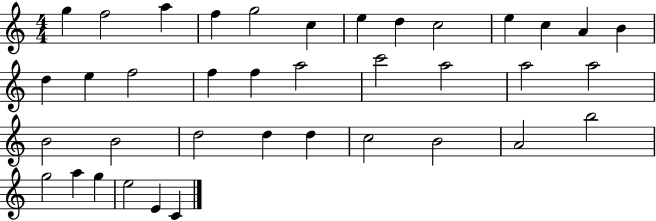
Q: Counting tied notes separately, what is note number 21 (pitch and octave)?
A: A5